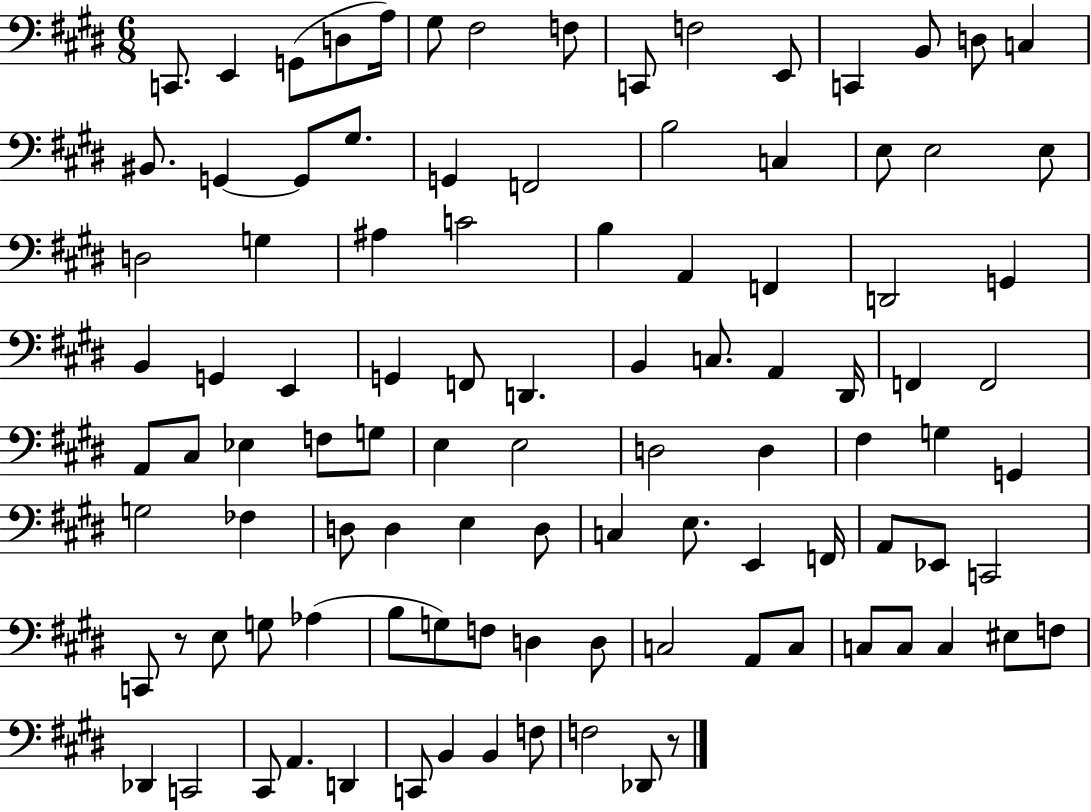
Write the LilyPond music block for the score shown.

{
  \clef bass
  \numericTimeSignature
  \time 6/8
  \key e \major
  c,8. e,4 g,8( d8 a16) | gis8 fis2 f8 | c,8 f2 e,8 | c,4 b,8 d8 c4 | \break bis,8. g,4~ g,8 gis8. | g,4 f,2 | b2 c4 | e8 e2 e8 | \break d2 g4 | ais4 c'2 | b4 a,4 f,4 | d,2 g,4 | \break b,4 g,4 e,4 | g,4 f,8 d,4. | b,4 c8. a,4 dis,16 | f,4 f,2 | \break a,8 cis8 ees4 f8 g8 | e4 e2 | d2 d4 | fis4 g4 g,4 | \break g2 fes4 | d8 d4 e4 d8 | c4 e8. e,4 f,16 | a,8 ees,8 c,2 | \break c,8 r8 e8 g8 aes4( | b8 g8) f8 d4 d8 | c2 a,8 c8 | c8 c8 c4 eis8 f8 | \break des,4 c,2 | cis,8 a,4. d,4 | c,8 b,4 b,4 f8 | f2 des,8 r8 | \break \bar "|."
}